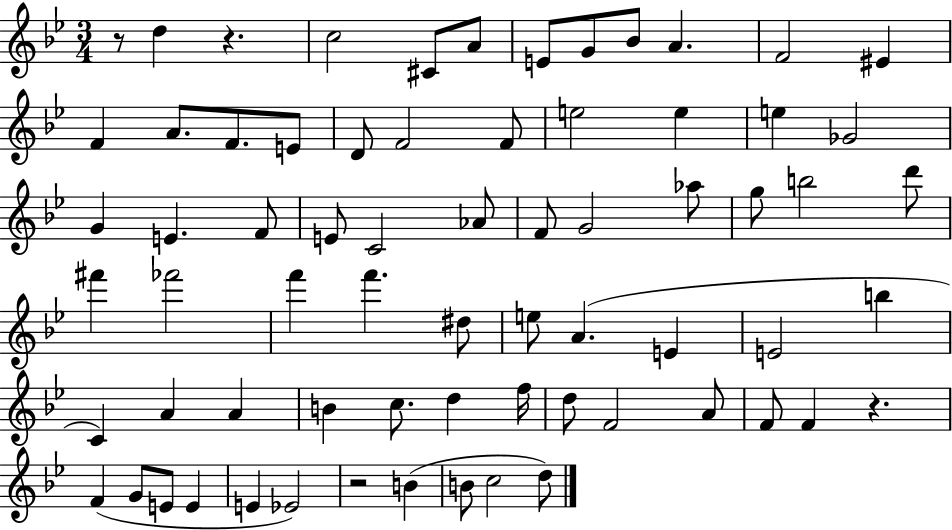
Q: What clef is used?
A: treble